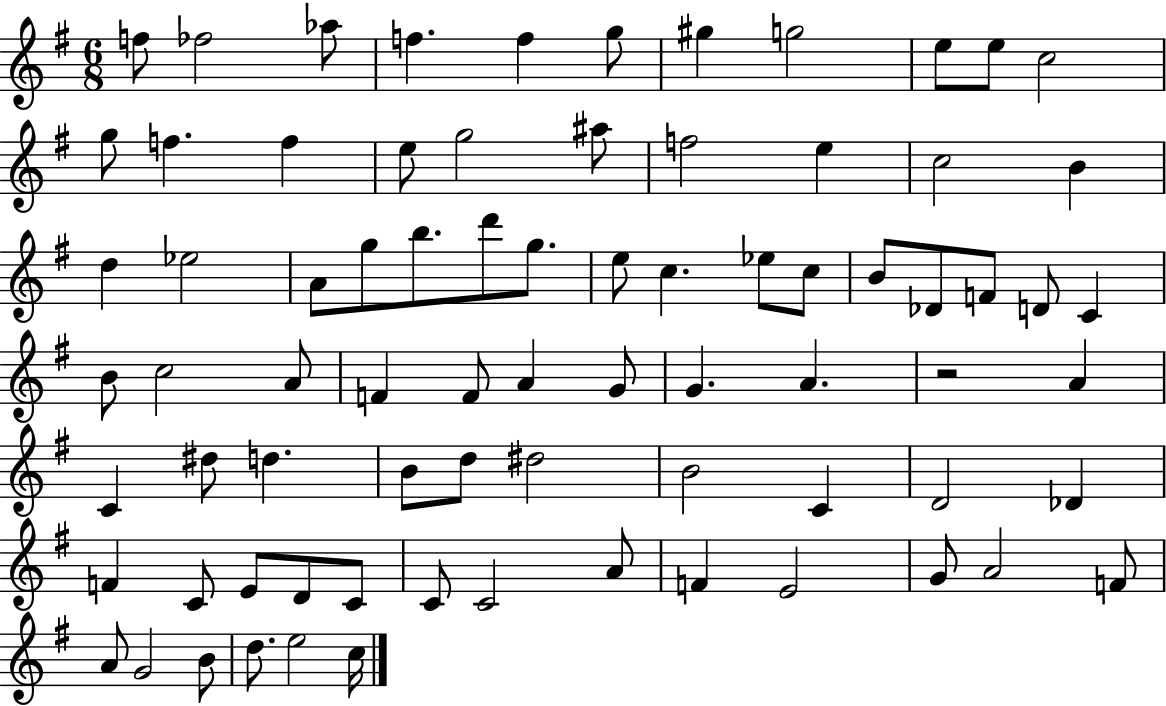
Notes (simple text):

F5/e Fb5/h Ab5/e F5/q. F5/q G5/e G#5/q G5/h E5/e E5/e C5/h G5/e F5/q. F5/q E5/e G5/h A#5/e F5/h E5/q C5/h B4/q D5/q Eb5/h A4/e G5/e B5/e. D6/e G5/e. E5/e C5/q. Eb5/e C5/e B4/e Db4/e F4/e D4/e C4/q B4/e C5/h A4/e F4/q F4/e A4/q G4/e G4/q. A4/q. R/h A4/q C4/q D#5/e D5/q. B4/e D5/e D#5/h B4/h C4/q D4/h Db4/q F4/q C4/e E4/e D4/e C4/e C4/e C4/h A4/e F4/q E4/h G4/e A4/h F4/e A4/e G4/h B4/e D5/e. E5/h C5/s